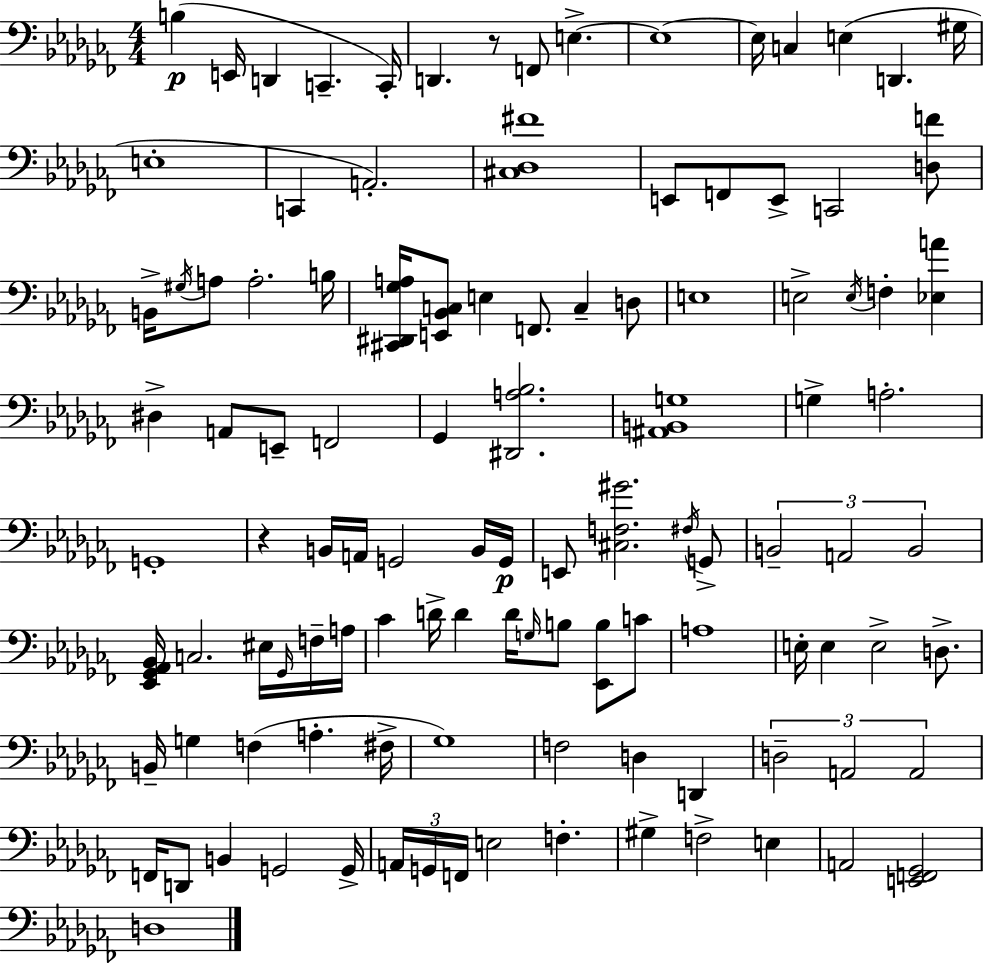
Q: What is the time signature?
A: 4/4